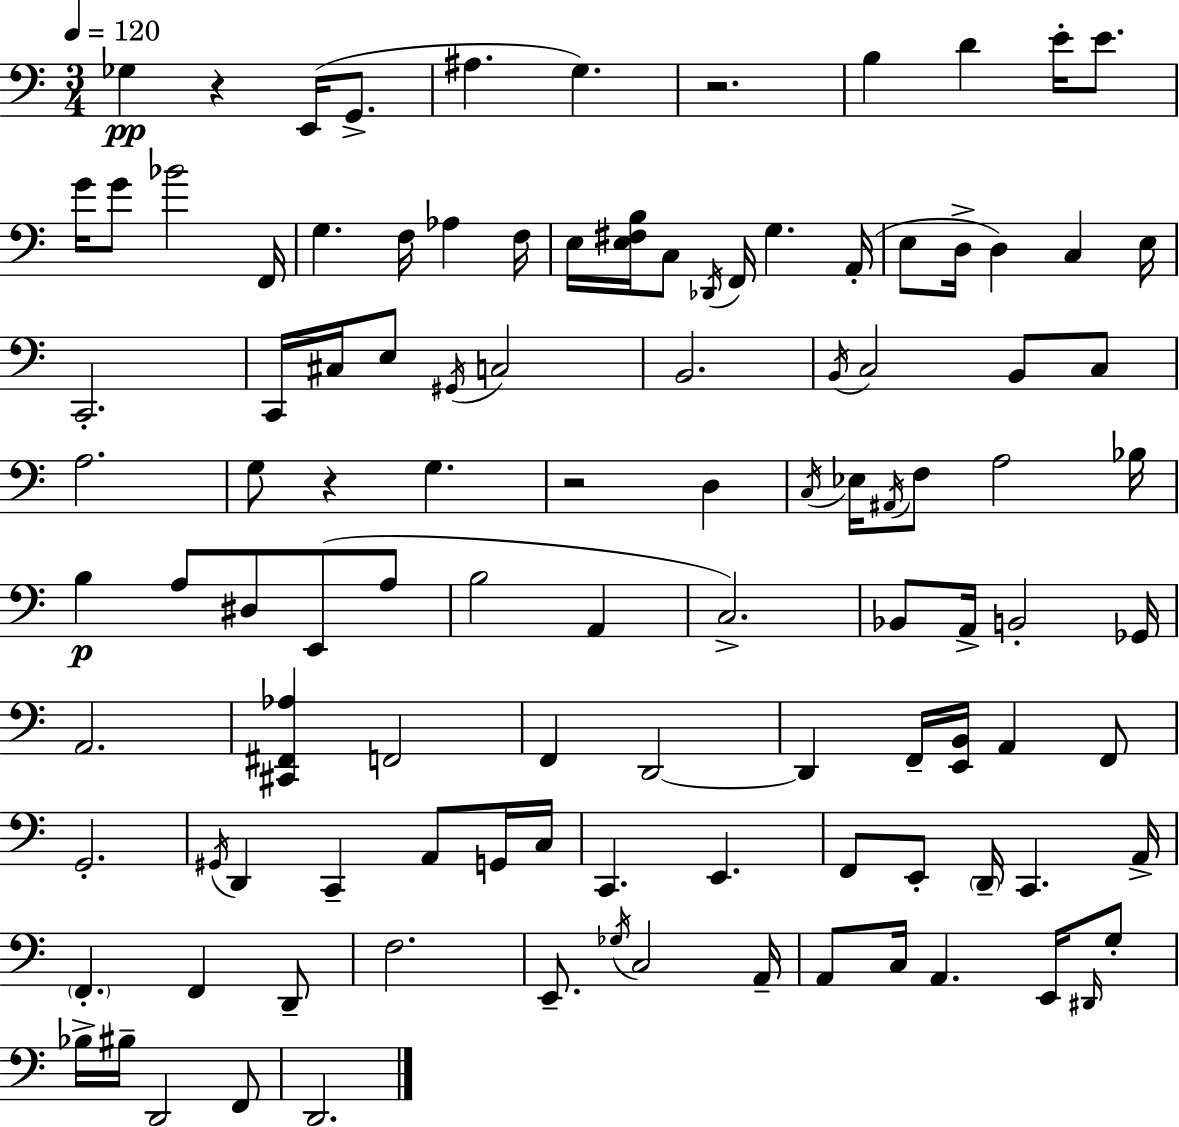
X:1
T:
M:3/4
L:1/8
Q:1/4=120
K:C clef=bass
!pp!_G,2 z2 (E,,/2 !accent!=G,,3/2 | ^A,3 G,3) | z6 | B,2 D2 .E/2 E3/2 |
G/2 G _B4 F,,/2 | G,3 F,/2 _A,2 F,/2 | E,/2 [E,^F,B,]/2 C, {/_D,,/2} =F,,/2 G,3 (.A,,/2 | E, !accent!D,/2 D,2) C,2 E,/2 |
.C,,6 | C,,/2 ^C,/2 E, {/^G,,/2} =C,4 | B,,6 | {/B,,/2} C,4 B,, C, |
A,6 | G, z2 G,3 | z4 D,2 | {/C,/2} _E,/2 {/^A,,/2} F, =A,4 _B,/2 |
!p!B,2 A, ^D, (E,, A, | B,4 A,,2 | !accent!C,6) | _B,, !accent!A,,/2 .=B,,4 _G,,/2 |
A,,6 | [^C,,^F,,_A,]2 =F,,4 | F,,2 D,,4- | D,,2 !tenuto!F,,/2 [E,,B,,]/2 A,,2 F,, |
.G,,6 | {/^G,,/2} D,,2 !tenuto!C,,2 A,, =G,,/2 C,/2 | C,,3 E,,3 | F,, .E,, !tenuto!D,,/2 C,,3 !accent!A,,/2 |
.F,,3 F,,2 !tenuto!D,, | F,6 | !tenuto!E,,3/2 {/_G,/2} C,4 !tenuto!A,,/2 | A,, C,/2 A,,3 E,,/2 {^D,,/2} .G, |
!accent!_B,/2 !tenuto!^B,/2 D,,4 F,, | D,,6 |]